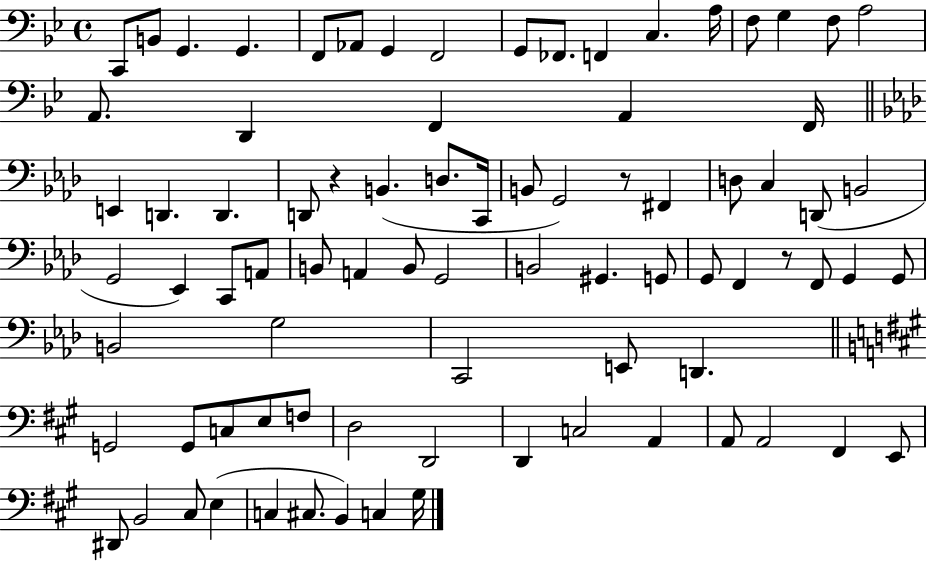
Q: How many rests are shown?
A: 3